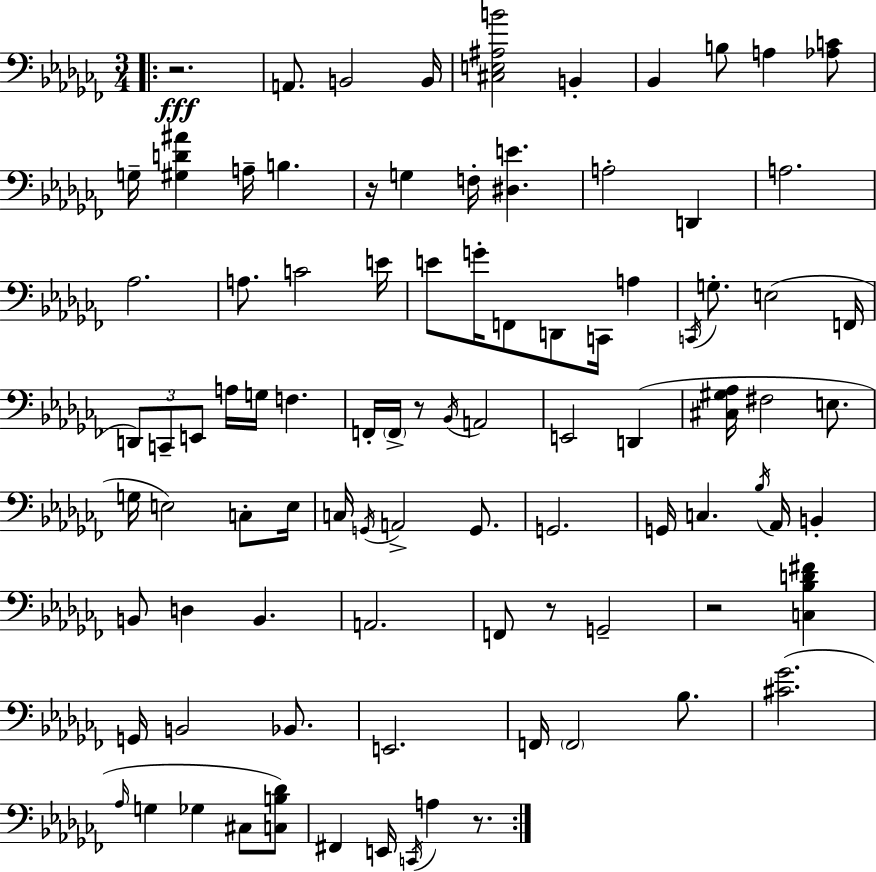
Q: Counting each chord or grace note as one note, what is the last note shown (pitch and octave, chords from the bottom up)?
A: A3